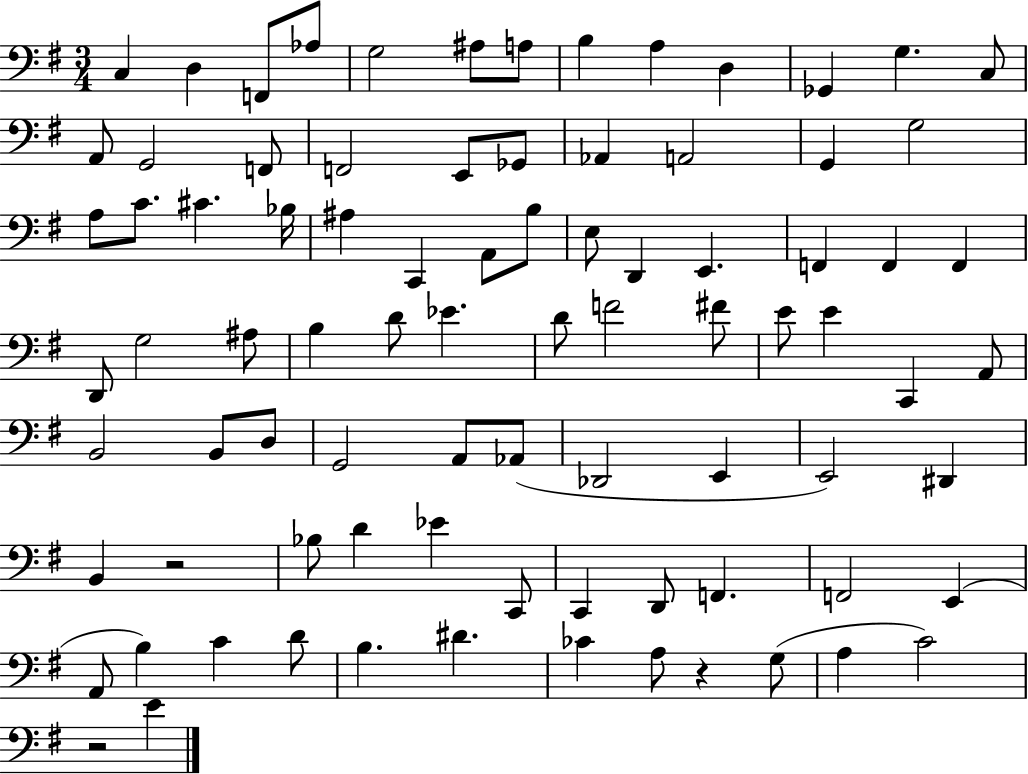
X:1
T:
M:3/4
L:1/8
K:G clef=bass
C,2 D,2 =F,, _A, | G,4 ^A, =A, | B,2 A,2 D,2 | _G,,2 =G,3 C, |
A,, G,,4 =F,, | =F,,4 E,, _G,, | _A,,2 =A,,4 | G,,2 G,4 |
A, C3/2 ^C3 _B,/2 | ^A,2 C,,2 =A,, B, | E, D,,2 E,,3 | =F,,2 =F,,2 =F,,2 |
D,, G,4 ^A, | B,2 D _E3 | D =F4 ^F | E E2 C,,2 A,, |
B,,4 B,, D, | G,,4 A,, (_A,, | _D,,4 E,,2 | E,,4) ^D,,2 |
B,,2 z4 | _B, D2 _E2 C,, | C,,2 D,, =F,,3 | =F,,4 (E,,2 |
A,, B,2) C2 D | B,3 ^D3 | _C2 A, z2 (G, | A,2 C4) |
z4 E2 |]